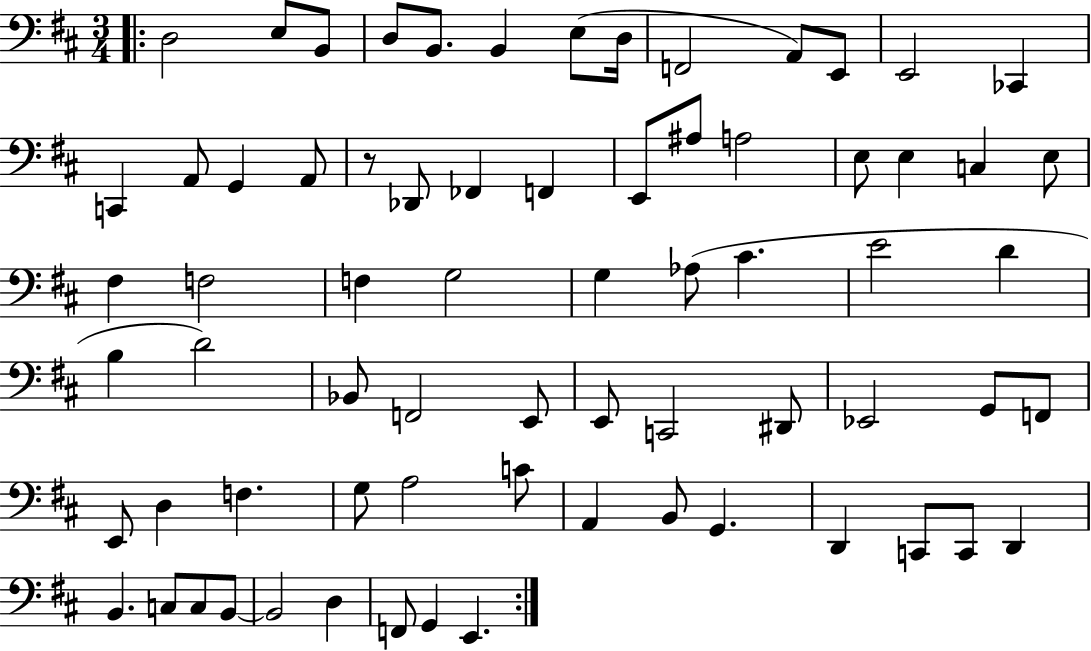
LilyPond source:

{
  \clef bass
  \numericTimeSignature
  \time 3/4
  \key d \major
  \repeat volta 2 { \bar ".|:" d2 e8 b,8 | d8 b,8. b,4 e8( d16 | f,2 a,8) e,8 | e,2 ces,4 | \break c,4 a,8 g,4 a,8 | r8 des,8 fes,4 f,4 | e,8 ais8 a2 | e8 e4 c4 e8 | \break fis4 f2 | f4 g2 | g4 aes8( cis'4. | e'2 d'4 | \break b4 d'2) | bes,8 f,2 e,8 | e,8 c,2 dis,8 | ees,2 g,8 f,8 | \break e,8 d4 f4. | g8 a2 c'8 | a,4 b,8 g,4. | d,4 c,8 c,8 d,4 | \break b,4. c8 c8 b,8~ | b,2 d4 | f,8 g,4 e,4. | }
}